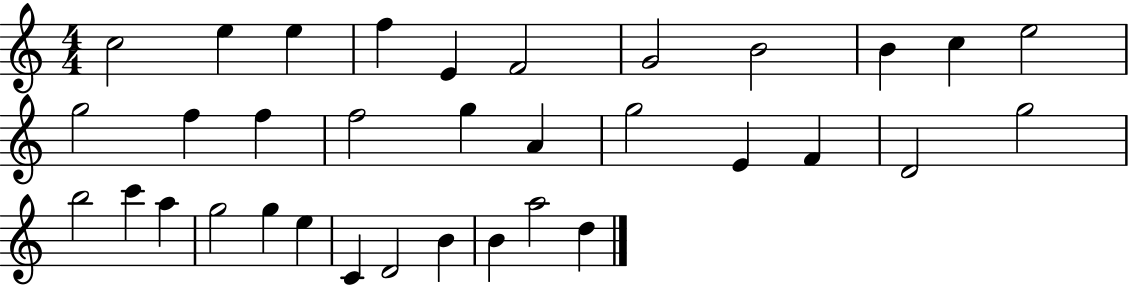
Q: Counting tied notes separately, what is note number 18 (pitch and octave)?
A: G5